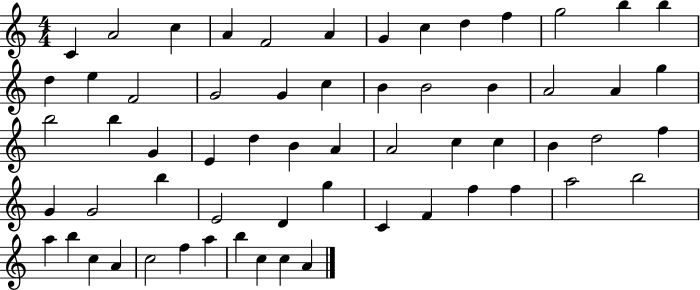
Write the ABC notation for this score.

X:1
T:
M:4/4
L:1/8
K:C
C2 A4 c2 | A2 F4 A2 | G2 c2 d2 f2 | g4 b2 b2 |
d2 e2 F4 | G4 G2 c2 | B2 B4 B2 | A4 A2 g2 |
b4 b2 G2 | E2 d2 B2 A2 | A4 c2 c2 | B2 d4 f2 |
G2 G4 b2 | E4 D2 g2 | C2 F2 f2 f2 | a4 b4 |
a2 b2 c2 A2 | c4 f2 a2 | b2 c2 c2 A2 |]